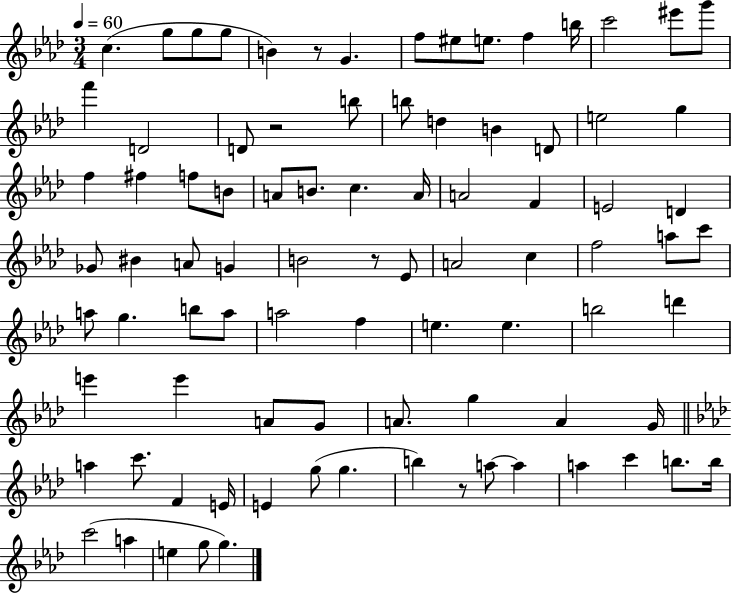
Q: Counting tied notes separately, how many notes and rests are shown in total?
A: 88